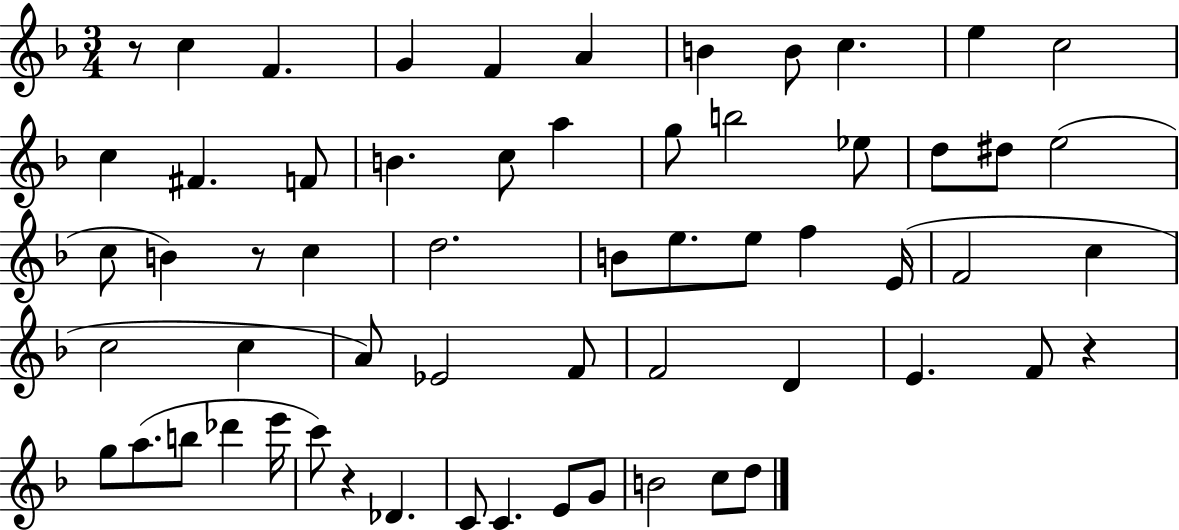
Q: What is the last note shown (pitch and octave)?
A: D5